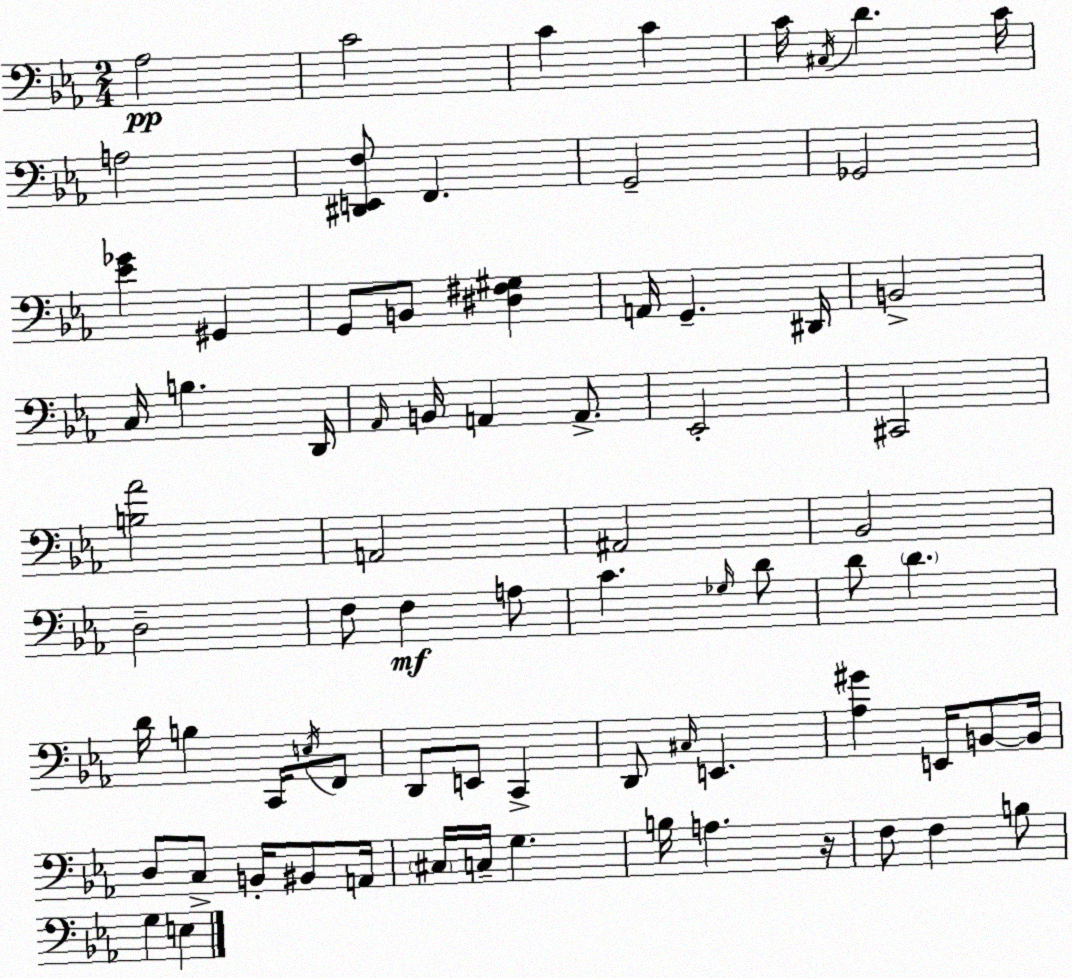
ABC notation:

X:1
T:
M:2/4
L:1/8
K:Cm clef=bass
!pp!A,4 | C4 | C2 C2 | C/2 {/^C,/2} D3 =C/2 |
=A,4 | [^D,,=E,,F,] F,,3 | !tenuto!G,,4 | _G,,4 |
[E_G]2 ^G,,2 | G,, =B,, [^D,^F,^G,]2 | =A,,/2 !tenuto!G,,3 ^D,,/2 | !accent!=B,,4 |
C,/2 =B,3 D,,/2 | {A,,/2} =B,,/2 =A,,2 !accent!=A,,3/2 | .E,,4 | ^C,,4 |
[=B,A]4 | =A,,4 | ^A,,4 | B,,4 |
!tenuto!D,4 | F, !mf!F,2 =A, | C3 {_G,/2} D | D D3 |
D/2 =B,2 C,,/2 {/=E,/2} F,, | D,, =E,, !accent!C,,2 | D,, {^C,/2} =E,,3 | [A,^G]2 =E,,/2 =B,,- =B,,/2 |
D, !accent!C, .=B,,/2 ^B,, =A,,/2 | ^C,/2 !tenuto!=C,/2 G,3 | =B,/2 =A,3 z/2 | F, F,2 =B, |
G,2 =E,2 |]